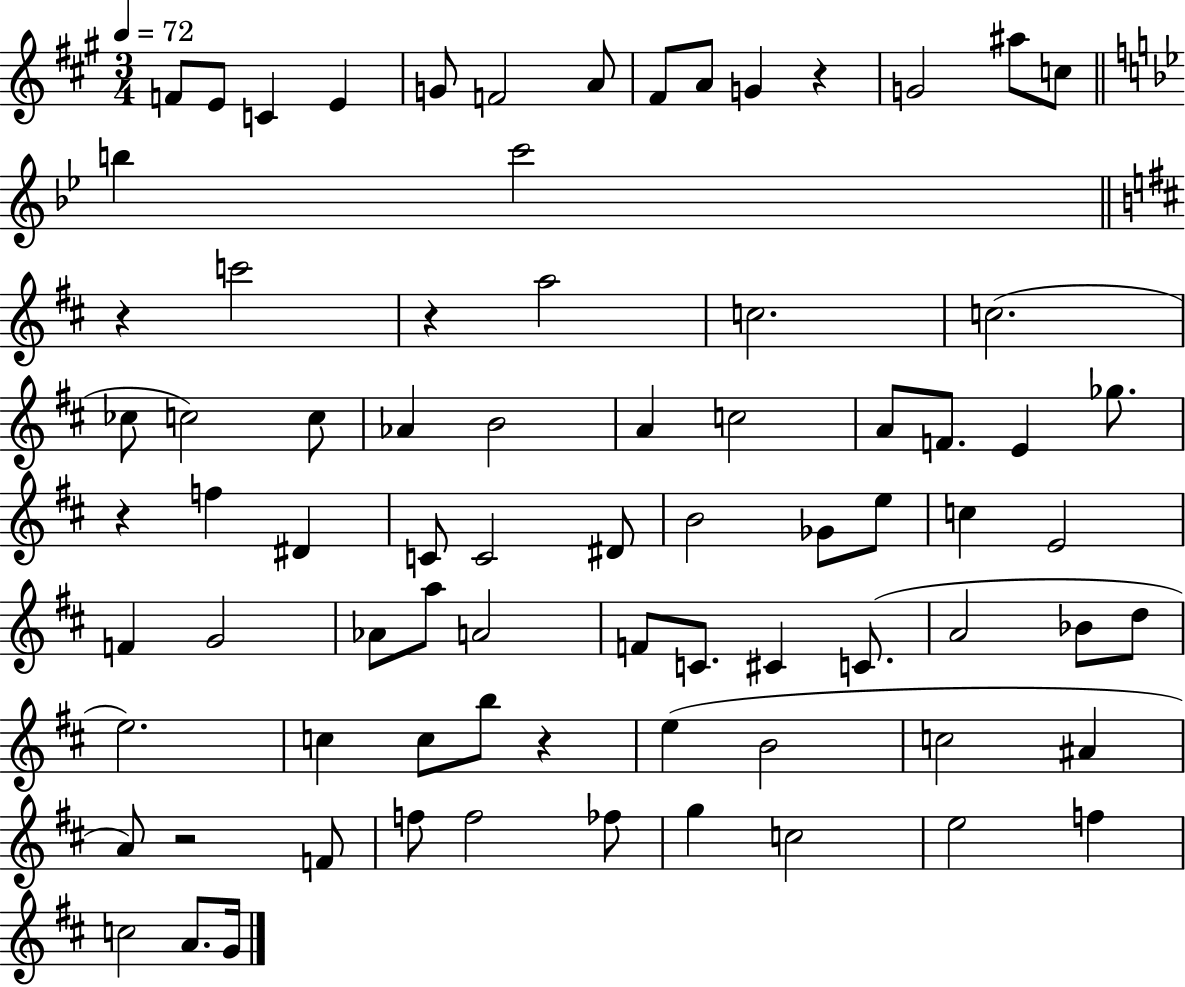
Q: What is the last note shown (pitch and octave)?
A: G4